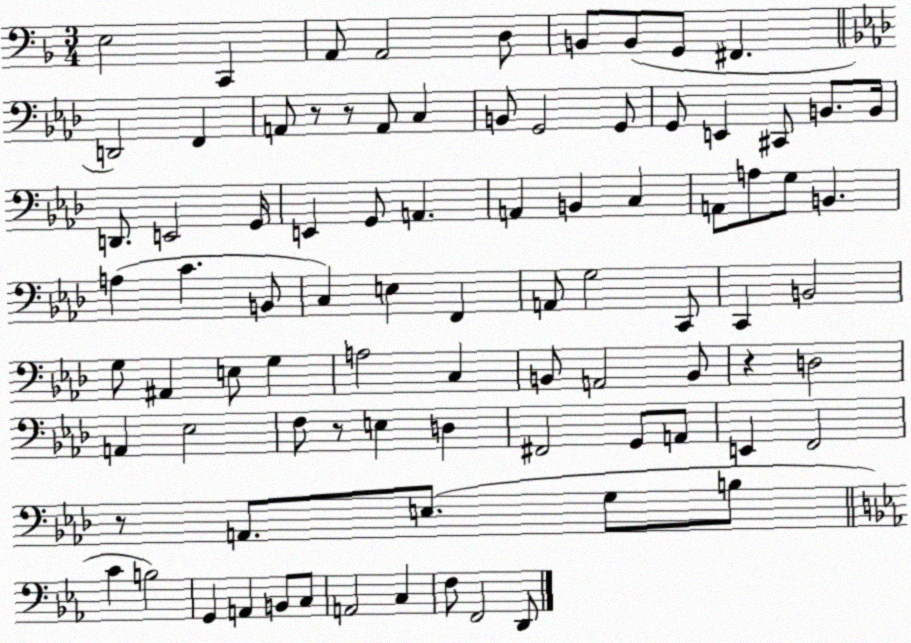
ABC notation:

X:1
T:
M:3/4
L:1/8
K:F clef=bass
E,4 C,,2 | A,, A,,4 D, | =B,, (=B,, G,, ^F,,3 ||
K:Ab clef=bass
=D,,4) F,,2 | =A,, z z =A,, C,2 | =B,, G,,4 G,, | G,, =E,,2 ^C,, =B,,3/2 =B,,/2 |
=D,,3/2 =E,,4 G,,/2 | =E,,2 G,, =A,,3 | =A,,2 =B,,2 C,2 | =A,, =A, G, =B,,3 |
(=A,2 C3 =B,, | C,2) =E,2 F,,2 | =A,, G,4 C,, | C,,2 =B,,4 |
G, ^A,,2 =E, G,2 | =A,4 C,2 | =B,, =A,,4 =B,, | z2 =D,4 |
=A,,2 E,4 | F, z =E,2 =D,2 | ^F,,4 G,, =A,, | =E,,2 F,,4 |
z =A,,3/2 (=E,3/2 G, =B, ||
K:Cm clef=bass
C2 =B,4) | G,,2 =A,,2 =B,, C, | =A,,4 C,2 | F, F,,4 D,, |]